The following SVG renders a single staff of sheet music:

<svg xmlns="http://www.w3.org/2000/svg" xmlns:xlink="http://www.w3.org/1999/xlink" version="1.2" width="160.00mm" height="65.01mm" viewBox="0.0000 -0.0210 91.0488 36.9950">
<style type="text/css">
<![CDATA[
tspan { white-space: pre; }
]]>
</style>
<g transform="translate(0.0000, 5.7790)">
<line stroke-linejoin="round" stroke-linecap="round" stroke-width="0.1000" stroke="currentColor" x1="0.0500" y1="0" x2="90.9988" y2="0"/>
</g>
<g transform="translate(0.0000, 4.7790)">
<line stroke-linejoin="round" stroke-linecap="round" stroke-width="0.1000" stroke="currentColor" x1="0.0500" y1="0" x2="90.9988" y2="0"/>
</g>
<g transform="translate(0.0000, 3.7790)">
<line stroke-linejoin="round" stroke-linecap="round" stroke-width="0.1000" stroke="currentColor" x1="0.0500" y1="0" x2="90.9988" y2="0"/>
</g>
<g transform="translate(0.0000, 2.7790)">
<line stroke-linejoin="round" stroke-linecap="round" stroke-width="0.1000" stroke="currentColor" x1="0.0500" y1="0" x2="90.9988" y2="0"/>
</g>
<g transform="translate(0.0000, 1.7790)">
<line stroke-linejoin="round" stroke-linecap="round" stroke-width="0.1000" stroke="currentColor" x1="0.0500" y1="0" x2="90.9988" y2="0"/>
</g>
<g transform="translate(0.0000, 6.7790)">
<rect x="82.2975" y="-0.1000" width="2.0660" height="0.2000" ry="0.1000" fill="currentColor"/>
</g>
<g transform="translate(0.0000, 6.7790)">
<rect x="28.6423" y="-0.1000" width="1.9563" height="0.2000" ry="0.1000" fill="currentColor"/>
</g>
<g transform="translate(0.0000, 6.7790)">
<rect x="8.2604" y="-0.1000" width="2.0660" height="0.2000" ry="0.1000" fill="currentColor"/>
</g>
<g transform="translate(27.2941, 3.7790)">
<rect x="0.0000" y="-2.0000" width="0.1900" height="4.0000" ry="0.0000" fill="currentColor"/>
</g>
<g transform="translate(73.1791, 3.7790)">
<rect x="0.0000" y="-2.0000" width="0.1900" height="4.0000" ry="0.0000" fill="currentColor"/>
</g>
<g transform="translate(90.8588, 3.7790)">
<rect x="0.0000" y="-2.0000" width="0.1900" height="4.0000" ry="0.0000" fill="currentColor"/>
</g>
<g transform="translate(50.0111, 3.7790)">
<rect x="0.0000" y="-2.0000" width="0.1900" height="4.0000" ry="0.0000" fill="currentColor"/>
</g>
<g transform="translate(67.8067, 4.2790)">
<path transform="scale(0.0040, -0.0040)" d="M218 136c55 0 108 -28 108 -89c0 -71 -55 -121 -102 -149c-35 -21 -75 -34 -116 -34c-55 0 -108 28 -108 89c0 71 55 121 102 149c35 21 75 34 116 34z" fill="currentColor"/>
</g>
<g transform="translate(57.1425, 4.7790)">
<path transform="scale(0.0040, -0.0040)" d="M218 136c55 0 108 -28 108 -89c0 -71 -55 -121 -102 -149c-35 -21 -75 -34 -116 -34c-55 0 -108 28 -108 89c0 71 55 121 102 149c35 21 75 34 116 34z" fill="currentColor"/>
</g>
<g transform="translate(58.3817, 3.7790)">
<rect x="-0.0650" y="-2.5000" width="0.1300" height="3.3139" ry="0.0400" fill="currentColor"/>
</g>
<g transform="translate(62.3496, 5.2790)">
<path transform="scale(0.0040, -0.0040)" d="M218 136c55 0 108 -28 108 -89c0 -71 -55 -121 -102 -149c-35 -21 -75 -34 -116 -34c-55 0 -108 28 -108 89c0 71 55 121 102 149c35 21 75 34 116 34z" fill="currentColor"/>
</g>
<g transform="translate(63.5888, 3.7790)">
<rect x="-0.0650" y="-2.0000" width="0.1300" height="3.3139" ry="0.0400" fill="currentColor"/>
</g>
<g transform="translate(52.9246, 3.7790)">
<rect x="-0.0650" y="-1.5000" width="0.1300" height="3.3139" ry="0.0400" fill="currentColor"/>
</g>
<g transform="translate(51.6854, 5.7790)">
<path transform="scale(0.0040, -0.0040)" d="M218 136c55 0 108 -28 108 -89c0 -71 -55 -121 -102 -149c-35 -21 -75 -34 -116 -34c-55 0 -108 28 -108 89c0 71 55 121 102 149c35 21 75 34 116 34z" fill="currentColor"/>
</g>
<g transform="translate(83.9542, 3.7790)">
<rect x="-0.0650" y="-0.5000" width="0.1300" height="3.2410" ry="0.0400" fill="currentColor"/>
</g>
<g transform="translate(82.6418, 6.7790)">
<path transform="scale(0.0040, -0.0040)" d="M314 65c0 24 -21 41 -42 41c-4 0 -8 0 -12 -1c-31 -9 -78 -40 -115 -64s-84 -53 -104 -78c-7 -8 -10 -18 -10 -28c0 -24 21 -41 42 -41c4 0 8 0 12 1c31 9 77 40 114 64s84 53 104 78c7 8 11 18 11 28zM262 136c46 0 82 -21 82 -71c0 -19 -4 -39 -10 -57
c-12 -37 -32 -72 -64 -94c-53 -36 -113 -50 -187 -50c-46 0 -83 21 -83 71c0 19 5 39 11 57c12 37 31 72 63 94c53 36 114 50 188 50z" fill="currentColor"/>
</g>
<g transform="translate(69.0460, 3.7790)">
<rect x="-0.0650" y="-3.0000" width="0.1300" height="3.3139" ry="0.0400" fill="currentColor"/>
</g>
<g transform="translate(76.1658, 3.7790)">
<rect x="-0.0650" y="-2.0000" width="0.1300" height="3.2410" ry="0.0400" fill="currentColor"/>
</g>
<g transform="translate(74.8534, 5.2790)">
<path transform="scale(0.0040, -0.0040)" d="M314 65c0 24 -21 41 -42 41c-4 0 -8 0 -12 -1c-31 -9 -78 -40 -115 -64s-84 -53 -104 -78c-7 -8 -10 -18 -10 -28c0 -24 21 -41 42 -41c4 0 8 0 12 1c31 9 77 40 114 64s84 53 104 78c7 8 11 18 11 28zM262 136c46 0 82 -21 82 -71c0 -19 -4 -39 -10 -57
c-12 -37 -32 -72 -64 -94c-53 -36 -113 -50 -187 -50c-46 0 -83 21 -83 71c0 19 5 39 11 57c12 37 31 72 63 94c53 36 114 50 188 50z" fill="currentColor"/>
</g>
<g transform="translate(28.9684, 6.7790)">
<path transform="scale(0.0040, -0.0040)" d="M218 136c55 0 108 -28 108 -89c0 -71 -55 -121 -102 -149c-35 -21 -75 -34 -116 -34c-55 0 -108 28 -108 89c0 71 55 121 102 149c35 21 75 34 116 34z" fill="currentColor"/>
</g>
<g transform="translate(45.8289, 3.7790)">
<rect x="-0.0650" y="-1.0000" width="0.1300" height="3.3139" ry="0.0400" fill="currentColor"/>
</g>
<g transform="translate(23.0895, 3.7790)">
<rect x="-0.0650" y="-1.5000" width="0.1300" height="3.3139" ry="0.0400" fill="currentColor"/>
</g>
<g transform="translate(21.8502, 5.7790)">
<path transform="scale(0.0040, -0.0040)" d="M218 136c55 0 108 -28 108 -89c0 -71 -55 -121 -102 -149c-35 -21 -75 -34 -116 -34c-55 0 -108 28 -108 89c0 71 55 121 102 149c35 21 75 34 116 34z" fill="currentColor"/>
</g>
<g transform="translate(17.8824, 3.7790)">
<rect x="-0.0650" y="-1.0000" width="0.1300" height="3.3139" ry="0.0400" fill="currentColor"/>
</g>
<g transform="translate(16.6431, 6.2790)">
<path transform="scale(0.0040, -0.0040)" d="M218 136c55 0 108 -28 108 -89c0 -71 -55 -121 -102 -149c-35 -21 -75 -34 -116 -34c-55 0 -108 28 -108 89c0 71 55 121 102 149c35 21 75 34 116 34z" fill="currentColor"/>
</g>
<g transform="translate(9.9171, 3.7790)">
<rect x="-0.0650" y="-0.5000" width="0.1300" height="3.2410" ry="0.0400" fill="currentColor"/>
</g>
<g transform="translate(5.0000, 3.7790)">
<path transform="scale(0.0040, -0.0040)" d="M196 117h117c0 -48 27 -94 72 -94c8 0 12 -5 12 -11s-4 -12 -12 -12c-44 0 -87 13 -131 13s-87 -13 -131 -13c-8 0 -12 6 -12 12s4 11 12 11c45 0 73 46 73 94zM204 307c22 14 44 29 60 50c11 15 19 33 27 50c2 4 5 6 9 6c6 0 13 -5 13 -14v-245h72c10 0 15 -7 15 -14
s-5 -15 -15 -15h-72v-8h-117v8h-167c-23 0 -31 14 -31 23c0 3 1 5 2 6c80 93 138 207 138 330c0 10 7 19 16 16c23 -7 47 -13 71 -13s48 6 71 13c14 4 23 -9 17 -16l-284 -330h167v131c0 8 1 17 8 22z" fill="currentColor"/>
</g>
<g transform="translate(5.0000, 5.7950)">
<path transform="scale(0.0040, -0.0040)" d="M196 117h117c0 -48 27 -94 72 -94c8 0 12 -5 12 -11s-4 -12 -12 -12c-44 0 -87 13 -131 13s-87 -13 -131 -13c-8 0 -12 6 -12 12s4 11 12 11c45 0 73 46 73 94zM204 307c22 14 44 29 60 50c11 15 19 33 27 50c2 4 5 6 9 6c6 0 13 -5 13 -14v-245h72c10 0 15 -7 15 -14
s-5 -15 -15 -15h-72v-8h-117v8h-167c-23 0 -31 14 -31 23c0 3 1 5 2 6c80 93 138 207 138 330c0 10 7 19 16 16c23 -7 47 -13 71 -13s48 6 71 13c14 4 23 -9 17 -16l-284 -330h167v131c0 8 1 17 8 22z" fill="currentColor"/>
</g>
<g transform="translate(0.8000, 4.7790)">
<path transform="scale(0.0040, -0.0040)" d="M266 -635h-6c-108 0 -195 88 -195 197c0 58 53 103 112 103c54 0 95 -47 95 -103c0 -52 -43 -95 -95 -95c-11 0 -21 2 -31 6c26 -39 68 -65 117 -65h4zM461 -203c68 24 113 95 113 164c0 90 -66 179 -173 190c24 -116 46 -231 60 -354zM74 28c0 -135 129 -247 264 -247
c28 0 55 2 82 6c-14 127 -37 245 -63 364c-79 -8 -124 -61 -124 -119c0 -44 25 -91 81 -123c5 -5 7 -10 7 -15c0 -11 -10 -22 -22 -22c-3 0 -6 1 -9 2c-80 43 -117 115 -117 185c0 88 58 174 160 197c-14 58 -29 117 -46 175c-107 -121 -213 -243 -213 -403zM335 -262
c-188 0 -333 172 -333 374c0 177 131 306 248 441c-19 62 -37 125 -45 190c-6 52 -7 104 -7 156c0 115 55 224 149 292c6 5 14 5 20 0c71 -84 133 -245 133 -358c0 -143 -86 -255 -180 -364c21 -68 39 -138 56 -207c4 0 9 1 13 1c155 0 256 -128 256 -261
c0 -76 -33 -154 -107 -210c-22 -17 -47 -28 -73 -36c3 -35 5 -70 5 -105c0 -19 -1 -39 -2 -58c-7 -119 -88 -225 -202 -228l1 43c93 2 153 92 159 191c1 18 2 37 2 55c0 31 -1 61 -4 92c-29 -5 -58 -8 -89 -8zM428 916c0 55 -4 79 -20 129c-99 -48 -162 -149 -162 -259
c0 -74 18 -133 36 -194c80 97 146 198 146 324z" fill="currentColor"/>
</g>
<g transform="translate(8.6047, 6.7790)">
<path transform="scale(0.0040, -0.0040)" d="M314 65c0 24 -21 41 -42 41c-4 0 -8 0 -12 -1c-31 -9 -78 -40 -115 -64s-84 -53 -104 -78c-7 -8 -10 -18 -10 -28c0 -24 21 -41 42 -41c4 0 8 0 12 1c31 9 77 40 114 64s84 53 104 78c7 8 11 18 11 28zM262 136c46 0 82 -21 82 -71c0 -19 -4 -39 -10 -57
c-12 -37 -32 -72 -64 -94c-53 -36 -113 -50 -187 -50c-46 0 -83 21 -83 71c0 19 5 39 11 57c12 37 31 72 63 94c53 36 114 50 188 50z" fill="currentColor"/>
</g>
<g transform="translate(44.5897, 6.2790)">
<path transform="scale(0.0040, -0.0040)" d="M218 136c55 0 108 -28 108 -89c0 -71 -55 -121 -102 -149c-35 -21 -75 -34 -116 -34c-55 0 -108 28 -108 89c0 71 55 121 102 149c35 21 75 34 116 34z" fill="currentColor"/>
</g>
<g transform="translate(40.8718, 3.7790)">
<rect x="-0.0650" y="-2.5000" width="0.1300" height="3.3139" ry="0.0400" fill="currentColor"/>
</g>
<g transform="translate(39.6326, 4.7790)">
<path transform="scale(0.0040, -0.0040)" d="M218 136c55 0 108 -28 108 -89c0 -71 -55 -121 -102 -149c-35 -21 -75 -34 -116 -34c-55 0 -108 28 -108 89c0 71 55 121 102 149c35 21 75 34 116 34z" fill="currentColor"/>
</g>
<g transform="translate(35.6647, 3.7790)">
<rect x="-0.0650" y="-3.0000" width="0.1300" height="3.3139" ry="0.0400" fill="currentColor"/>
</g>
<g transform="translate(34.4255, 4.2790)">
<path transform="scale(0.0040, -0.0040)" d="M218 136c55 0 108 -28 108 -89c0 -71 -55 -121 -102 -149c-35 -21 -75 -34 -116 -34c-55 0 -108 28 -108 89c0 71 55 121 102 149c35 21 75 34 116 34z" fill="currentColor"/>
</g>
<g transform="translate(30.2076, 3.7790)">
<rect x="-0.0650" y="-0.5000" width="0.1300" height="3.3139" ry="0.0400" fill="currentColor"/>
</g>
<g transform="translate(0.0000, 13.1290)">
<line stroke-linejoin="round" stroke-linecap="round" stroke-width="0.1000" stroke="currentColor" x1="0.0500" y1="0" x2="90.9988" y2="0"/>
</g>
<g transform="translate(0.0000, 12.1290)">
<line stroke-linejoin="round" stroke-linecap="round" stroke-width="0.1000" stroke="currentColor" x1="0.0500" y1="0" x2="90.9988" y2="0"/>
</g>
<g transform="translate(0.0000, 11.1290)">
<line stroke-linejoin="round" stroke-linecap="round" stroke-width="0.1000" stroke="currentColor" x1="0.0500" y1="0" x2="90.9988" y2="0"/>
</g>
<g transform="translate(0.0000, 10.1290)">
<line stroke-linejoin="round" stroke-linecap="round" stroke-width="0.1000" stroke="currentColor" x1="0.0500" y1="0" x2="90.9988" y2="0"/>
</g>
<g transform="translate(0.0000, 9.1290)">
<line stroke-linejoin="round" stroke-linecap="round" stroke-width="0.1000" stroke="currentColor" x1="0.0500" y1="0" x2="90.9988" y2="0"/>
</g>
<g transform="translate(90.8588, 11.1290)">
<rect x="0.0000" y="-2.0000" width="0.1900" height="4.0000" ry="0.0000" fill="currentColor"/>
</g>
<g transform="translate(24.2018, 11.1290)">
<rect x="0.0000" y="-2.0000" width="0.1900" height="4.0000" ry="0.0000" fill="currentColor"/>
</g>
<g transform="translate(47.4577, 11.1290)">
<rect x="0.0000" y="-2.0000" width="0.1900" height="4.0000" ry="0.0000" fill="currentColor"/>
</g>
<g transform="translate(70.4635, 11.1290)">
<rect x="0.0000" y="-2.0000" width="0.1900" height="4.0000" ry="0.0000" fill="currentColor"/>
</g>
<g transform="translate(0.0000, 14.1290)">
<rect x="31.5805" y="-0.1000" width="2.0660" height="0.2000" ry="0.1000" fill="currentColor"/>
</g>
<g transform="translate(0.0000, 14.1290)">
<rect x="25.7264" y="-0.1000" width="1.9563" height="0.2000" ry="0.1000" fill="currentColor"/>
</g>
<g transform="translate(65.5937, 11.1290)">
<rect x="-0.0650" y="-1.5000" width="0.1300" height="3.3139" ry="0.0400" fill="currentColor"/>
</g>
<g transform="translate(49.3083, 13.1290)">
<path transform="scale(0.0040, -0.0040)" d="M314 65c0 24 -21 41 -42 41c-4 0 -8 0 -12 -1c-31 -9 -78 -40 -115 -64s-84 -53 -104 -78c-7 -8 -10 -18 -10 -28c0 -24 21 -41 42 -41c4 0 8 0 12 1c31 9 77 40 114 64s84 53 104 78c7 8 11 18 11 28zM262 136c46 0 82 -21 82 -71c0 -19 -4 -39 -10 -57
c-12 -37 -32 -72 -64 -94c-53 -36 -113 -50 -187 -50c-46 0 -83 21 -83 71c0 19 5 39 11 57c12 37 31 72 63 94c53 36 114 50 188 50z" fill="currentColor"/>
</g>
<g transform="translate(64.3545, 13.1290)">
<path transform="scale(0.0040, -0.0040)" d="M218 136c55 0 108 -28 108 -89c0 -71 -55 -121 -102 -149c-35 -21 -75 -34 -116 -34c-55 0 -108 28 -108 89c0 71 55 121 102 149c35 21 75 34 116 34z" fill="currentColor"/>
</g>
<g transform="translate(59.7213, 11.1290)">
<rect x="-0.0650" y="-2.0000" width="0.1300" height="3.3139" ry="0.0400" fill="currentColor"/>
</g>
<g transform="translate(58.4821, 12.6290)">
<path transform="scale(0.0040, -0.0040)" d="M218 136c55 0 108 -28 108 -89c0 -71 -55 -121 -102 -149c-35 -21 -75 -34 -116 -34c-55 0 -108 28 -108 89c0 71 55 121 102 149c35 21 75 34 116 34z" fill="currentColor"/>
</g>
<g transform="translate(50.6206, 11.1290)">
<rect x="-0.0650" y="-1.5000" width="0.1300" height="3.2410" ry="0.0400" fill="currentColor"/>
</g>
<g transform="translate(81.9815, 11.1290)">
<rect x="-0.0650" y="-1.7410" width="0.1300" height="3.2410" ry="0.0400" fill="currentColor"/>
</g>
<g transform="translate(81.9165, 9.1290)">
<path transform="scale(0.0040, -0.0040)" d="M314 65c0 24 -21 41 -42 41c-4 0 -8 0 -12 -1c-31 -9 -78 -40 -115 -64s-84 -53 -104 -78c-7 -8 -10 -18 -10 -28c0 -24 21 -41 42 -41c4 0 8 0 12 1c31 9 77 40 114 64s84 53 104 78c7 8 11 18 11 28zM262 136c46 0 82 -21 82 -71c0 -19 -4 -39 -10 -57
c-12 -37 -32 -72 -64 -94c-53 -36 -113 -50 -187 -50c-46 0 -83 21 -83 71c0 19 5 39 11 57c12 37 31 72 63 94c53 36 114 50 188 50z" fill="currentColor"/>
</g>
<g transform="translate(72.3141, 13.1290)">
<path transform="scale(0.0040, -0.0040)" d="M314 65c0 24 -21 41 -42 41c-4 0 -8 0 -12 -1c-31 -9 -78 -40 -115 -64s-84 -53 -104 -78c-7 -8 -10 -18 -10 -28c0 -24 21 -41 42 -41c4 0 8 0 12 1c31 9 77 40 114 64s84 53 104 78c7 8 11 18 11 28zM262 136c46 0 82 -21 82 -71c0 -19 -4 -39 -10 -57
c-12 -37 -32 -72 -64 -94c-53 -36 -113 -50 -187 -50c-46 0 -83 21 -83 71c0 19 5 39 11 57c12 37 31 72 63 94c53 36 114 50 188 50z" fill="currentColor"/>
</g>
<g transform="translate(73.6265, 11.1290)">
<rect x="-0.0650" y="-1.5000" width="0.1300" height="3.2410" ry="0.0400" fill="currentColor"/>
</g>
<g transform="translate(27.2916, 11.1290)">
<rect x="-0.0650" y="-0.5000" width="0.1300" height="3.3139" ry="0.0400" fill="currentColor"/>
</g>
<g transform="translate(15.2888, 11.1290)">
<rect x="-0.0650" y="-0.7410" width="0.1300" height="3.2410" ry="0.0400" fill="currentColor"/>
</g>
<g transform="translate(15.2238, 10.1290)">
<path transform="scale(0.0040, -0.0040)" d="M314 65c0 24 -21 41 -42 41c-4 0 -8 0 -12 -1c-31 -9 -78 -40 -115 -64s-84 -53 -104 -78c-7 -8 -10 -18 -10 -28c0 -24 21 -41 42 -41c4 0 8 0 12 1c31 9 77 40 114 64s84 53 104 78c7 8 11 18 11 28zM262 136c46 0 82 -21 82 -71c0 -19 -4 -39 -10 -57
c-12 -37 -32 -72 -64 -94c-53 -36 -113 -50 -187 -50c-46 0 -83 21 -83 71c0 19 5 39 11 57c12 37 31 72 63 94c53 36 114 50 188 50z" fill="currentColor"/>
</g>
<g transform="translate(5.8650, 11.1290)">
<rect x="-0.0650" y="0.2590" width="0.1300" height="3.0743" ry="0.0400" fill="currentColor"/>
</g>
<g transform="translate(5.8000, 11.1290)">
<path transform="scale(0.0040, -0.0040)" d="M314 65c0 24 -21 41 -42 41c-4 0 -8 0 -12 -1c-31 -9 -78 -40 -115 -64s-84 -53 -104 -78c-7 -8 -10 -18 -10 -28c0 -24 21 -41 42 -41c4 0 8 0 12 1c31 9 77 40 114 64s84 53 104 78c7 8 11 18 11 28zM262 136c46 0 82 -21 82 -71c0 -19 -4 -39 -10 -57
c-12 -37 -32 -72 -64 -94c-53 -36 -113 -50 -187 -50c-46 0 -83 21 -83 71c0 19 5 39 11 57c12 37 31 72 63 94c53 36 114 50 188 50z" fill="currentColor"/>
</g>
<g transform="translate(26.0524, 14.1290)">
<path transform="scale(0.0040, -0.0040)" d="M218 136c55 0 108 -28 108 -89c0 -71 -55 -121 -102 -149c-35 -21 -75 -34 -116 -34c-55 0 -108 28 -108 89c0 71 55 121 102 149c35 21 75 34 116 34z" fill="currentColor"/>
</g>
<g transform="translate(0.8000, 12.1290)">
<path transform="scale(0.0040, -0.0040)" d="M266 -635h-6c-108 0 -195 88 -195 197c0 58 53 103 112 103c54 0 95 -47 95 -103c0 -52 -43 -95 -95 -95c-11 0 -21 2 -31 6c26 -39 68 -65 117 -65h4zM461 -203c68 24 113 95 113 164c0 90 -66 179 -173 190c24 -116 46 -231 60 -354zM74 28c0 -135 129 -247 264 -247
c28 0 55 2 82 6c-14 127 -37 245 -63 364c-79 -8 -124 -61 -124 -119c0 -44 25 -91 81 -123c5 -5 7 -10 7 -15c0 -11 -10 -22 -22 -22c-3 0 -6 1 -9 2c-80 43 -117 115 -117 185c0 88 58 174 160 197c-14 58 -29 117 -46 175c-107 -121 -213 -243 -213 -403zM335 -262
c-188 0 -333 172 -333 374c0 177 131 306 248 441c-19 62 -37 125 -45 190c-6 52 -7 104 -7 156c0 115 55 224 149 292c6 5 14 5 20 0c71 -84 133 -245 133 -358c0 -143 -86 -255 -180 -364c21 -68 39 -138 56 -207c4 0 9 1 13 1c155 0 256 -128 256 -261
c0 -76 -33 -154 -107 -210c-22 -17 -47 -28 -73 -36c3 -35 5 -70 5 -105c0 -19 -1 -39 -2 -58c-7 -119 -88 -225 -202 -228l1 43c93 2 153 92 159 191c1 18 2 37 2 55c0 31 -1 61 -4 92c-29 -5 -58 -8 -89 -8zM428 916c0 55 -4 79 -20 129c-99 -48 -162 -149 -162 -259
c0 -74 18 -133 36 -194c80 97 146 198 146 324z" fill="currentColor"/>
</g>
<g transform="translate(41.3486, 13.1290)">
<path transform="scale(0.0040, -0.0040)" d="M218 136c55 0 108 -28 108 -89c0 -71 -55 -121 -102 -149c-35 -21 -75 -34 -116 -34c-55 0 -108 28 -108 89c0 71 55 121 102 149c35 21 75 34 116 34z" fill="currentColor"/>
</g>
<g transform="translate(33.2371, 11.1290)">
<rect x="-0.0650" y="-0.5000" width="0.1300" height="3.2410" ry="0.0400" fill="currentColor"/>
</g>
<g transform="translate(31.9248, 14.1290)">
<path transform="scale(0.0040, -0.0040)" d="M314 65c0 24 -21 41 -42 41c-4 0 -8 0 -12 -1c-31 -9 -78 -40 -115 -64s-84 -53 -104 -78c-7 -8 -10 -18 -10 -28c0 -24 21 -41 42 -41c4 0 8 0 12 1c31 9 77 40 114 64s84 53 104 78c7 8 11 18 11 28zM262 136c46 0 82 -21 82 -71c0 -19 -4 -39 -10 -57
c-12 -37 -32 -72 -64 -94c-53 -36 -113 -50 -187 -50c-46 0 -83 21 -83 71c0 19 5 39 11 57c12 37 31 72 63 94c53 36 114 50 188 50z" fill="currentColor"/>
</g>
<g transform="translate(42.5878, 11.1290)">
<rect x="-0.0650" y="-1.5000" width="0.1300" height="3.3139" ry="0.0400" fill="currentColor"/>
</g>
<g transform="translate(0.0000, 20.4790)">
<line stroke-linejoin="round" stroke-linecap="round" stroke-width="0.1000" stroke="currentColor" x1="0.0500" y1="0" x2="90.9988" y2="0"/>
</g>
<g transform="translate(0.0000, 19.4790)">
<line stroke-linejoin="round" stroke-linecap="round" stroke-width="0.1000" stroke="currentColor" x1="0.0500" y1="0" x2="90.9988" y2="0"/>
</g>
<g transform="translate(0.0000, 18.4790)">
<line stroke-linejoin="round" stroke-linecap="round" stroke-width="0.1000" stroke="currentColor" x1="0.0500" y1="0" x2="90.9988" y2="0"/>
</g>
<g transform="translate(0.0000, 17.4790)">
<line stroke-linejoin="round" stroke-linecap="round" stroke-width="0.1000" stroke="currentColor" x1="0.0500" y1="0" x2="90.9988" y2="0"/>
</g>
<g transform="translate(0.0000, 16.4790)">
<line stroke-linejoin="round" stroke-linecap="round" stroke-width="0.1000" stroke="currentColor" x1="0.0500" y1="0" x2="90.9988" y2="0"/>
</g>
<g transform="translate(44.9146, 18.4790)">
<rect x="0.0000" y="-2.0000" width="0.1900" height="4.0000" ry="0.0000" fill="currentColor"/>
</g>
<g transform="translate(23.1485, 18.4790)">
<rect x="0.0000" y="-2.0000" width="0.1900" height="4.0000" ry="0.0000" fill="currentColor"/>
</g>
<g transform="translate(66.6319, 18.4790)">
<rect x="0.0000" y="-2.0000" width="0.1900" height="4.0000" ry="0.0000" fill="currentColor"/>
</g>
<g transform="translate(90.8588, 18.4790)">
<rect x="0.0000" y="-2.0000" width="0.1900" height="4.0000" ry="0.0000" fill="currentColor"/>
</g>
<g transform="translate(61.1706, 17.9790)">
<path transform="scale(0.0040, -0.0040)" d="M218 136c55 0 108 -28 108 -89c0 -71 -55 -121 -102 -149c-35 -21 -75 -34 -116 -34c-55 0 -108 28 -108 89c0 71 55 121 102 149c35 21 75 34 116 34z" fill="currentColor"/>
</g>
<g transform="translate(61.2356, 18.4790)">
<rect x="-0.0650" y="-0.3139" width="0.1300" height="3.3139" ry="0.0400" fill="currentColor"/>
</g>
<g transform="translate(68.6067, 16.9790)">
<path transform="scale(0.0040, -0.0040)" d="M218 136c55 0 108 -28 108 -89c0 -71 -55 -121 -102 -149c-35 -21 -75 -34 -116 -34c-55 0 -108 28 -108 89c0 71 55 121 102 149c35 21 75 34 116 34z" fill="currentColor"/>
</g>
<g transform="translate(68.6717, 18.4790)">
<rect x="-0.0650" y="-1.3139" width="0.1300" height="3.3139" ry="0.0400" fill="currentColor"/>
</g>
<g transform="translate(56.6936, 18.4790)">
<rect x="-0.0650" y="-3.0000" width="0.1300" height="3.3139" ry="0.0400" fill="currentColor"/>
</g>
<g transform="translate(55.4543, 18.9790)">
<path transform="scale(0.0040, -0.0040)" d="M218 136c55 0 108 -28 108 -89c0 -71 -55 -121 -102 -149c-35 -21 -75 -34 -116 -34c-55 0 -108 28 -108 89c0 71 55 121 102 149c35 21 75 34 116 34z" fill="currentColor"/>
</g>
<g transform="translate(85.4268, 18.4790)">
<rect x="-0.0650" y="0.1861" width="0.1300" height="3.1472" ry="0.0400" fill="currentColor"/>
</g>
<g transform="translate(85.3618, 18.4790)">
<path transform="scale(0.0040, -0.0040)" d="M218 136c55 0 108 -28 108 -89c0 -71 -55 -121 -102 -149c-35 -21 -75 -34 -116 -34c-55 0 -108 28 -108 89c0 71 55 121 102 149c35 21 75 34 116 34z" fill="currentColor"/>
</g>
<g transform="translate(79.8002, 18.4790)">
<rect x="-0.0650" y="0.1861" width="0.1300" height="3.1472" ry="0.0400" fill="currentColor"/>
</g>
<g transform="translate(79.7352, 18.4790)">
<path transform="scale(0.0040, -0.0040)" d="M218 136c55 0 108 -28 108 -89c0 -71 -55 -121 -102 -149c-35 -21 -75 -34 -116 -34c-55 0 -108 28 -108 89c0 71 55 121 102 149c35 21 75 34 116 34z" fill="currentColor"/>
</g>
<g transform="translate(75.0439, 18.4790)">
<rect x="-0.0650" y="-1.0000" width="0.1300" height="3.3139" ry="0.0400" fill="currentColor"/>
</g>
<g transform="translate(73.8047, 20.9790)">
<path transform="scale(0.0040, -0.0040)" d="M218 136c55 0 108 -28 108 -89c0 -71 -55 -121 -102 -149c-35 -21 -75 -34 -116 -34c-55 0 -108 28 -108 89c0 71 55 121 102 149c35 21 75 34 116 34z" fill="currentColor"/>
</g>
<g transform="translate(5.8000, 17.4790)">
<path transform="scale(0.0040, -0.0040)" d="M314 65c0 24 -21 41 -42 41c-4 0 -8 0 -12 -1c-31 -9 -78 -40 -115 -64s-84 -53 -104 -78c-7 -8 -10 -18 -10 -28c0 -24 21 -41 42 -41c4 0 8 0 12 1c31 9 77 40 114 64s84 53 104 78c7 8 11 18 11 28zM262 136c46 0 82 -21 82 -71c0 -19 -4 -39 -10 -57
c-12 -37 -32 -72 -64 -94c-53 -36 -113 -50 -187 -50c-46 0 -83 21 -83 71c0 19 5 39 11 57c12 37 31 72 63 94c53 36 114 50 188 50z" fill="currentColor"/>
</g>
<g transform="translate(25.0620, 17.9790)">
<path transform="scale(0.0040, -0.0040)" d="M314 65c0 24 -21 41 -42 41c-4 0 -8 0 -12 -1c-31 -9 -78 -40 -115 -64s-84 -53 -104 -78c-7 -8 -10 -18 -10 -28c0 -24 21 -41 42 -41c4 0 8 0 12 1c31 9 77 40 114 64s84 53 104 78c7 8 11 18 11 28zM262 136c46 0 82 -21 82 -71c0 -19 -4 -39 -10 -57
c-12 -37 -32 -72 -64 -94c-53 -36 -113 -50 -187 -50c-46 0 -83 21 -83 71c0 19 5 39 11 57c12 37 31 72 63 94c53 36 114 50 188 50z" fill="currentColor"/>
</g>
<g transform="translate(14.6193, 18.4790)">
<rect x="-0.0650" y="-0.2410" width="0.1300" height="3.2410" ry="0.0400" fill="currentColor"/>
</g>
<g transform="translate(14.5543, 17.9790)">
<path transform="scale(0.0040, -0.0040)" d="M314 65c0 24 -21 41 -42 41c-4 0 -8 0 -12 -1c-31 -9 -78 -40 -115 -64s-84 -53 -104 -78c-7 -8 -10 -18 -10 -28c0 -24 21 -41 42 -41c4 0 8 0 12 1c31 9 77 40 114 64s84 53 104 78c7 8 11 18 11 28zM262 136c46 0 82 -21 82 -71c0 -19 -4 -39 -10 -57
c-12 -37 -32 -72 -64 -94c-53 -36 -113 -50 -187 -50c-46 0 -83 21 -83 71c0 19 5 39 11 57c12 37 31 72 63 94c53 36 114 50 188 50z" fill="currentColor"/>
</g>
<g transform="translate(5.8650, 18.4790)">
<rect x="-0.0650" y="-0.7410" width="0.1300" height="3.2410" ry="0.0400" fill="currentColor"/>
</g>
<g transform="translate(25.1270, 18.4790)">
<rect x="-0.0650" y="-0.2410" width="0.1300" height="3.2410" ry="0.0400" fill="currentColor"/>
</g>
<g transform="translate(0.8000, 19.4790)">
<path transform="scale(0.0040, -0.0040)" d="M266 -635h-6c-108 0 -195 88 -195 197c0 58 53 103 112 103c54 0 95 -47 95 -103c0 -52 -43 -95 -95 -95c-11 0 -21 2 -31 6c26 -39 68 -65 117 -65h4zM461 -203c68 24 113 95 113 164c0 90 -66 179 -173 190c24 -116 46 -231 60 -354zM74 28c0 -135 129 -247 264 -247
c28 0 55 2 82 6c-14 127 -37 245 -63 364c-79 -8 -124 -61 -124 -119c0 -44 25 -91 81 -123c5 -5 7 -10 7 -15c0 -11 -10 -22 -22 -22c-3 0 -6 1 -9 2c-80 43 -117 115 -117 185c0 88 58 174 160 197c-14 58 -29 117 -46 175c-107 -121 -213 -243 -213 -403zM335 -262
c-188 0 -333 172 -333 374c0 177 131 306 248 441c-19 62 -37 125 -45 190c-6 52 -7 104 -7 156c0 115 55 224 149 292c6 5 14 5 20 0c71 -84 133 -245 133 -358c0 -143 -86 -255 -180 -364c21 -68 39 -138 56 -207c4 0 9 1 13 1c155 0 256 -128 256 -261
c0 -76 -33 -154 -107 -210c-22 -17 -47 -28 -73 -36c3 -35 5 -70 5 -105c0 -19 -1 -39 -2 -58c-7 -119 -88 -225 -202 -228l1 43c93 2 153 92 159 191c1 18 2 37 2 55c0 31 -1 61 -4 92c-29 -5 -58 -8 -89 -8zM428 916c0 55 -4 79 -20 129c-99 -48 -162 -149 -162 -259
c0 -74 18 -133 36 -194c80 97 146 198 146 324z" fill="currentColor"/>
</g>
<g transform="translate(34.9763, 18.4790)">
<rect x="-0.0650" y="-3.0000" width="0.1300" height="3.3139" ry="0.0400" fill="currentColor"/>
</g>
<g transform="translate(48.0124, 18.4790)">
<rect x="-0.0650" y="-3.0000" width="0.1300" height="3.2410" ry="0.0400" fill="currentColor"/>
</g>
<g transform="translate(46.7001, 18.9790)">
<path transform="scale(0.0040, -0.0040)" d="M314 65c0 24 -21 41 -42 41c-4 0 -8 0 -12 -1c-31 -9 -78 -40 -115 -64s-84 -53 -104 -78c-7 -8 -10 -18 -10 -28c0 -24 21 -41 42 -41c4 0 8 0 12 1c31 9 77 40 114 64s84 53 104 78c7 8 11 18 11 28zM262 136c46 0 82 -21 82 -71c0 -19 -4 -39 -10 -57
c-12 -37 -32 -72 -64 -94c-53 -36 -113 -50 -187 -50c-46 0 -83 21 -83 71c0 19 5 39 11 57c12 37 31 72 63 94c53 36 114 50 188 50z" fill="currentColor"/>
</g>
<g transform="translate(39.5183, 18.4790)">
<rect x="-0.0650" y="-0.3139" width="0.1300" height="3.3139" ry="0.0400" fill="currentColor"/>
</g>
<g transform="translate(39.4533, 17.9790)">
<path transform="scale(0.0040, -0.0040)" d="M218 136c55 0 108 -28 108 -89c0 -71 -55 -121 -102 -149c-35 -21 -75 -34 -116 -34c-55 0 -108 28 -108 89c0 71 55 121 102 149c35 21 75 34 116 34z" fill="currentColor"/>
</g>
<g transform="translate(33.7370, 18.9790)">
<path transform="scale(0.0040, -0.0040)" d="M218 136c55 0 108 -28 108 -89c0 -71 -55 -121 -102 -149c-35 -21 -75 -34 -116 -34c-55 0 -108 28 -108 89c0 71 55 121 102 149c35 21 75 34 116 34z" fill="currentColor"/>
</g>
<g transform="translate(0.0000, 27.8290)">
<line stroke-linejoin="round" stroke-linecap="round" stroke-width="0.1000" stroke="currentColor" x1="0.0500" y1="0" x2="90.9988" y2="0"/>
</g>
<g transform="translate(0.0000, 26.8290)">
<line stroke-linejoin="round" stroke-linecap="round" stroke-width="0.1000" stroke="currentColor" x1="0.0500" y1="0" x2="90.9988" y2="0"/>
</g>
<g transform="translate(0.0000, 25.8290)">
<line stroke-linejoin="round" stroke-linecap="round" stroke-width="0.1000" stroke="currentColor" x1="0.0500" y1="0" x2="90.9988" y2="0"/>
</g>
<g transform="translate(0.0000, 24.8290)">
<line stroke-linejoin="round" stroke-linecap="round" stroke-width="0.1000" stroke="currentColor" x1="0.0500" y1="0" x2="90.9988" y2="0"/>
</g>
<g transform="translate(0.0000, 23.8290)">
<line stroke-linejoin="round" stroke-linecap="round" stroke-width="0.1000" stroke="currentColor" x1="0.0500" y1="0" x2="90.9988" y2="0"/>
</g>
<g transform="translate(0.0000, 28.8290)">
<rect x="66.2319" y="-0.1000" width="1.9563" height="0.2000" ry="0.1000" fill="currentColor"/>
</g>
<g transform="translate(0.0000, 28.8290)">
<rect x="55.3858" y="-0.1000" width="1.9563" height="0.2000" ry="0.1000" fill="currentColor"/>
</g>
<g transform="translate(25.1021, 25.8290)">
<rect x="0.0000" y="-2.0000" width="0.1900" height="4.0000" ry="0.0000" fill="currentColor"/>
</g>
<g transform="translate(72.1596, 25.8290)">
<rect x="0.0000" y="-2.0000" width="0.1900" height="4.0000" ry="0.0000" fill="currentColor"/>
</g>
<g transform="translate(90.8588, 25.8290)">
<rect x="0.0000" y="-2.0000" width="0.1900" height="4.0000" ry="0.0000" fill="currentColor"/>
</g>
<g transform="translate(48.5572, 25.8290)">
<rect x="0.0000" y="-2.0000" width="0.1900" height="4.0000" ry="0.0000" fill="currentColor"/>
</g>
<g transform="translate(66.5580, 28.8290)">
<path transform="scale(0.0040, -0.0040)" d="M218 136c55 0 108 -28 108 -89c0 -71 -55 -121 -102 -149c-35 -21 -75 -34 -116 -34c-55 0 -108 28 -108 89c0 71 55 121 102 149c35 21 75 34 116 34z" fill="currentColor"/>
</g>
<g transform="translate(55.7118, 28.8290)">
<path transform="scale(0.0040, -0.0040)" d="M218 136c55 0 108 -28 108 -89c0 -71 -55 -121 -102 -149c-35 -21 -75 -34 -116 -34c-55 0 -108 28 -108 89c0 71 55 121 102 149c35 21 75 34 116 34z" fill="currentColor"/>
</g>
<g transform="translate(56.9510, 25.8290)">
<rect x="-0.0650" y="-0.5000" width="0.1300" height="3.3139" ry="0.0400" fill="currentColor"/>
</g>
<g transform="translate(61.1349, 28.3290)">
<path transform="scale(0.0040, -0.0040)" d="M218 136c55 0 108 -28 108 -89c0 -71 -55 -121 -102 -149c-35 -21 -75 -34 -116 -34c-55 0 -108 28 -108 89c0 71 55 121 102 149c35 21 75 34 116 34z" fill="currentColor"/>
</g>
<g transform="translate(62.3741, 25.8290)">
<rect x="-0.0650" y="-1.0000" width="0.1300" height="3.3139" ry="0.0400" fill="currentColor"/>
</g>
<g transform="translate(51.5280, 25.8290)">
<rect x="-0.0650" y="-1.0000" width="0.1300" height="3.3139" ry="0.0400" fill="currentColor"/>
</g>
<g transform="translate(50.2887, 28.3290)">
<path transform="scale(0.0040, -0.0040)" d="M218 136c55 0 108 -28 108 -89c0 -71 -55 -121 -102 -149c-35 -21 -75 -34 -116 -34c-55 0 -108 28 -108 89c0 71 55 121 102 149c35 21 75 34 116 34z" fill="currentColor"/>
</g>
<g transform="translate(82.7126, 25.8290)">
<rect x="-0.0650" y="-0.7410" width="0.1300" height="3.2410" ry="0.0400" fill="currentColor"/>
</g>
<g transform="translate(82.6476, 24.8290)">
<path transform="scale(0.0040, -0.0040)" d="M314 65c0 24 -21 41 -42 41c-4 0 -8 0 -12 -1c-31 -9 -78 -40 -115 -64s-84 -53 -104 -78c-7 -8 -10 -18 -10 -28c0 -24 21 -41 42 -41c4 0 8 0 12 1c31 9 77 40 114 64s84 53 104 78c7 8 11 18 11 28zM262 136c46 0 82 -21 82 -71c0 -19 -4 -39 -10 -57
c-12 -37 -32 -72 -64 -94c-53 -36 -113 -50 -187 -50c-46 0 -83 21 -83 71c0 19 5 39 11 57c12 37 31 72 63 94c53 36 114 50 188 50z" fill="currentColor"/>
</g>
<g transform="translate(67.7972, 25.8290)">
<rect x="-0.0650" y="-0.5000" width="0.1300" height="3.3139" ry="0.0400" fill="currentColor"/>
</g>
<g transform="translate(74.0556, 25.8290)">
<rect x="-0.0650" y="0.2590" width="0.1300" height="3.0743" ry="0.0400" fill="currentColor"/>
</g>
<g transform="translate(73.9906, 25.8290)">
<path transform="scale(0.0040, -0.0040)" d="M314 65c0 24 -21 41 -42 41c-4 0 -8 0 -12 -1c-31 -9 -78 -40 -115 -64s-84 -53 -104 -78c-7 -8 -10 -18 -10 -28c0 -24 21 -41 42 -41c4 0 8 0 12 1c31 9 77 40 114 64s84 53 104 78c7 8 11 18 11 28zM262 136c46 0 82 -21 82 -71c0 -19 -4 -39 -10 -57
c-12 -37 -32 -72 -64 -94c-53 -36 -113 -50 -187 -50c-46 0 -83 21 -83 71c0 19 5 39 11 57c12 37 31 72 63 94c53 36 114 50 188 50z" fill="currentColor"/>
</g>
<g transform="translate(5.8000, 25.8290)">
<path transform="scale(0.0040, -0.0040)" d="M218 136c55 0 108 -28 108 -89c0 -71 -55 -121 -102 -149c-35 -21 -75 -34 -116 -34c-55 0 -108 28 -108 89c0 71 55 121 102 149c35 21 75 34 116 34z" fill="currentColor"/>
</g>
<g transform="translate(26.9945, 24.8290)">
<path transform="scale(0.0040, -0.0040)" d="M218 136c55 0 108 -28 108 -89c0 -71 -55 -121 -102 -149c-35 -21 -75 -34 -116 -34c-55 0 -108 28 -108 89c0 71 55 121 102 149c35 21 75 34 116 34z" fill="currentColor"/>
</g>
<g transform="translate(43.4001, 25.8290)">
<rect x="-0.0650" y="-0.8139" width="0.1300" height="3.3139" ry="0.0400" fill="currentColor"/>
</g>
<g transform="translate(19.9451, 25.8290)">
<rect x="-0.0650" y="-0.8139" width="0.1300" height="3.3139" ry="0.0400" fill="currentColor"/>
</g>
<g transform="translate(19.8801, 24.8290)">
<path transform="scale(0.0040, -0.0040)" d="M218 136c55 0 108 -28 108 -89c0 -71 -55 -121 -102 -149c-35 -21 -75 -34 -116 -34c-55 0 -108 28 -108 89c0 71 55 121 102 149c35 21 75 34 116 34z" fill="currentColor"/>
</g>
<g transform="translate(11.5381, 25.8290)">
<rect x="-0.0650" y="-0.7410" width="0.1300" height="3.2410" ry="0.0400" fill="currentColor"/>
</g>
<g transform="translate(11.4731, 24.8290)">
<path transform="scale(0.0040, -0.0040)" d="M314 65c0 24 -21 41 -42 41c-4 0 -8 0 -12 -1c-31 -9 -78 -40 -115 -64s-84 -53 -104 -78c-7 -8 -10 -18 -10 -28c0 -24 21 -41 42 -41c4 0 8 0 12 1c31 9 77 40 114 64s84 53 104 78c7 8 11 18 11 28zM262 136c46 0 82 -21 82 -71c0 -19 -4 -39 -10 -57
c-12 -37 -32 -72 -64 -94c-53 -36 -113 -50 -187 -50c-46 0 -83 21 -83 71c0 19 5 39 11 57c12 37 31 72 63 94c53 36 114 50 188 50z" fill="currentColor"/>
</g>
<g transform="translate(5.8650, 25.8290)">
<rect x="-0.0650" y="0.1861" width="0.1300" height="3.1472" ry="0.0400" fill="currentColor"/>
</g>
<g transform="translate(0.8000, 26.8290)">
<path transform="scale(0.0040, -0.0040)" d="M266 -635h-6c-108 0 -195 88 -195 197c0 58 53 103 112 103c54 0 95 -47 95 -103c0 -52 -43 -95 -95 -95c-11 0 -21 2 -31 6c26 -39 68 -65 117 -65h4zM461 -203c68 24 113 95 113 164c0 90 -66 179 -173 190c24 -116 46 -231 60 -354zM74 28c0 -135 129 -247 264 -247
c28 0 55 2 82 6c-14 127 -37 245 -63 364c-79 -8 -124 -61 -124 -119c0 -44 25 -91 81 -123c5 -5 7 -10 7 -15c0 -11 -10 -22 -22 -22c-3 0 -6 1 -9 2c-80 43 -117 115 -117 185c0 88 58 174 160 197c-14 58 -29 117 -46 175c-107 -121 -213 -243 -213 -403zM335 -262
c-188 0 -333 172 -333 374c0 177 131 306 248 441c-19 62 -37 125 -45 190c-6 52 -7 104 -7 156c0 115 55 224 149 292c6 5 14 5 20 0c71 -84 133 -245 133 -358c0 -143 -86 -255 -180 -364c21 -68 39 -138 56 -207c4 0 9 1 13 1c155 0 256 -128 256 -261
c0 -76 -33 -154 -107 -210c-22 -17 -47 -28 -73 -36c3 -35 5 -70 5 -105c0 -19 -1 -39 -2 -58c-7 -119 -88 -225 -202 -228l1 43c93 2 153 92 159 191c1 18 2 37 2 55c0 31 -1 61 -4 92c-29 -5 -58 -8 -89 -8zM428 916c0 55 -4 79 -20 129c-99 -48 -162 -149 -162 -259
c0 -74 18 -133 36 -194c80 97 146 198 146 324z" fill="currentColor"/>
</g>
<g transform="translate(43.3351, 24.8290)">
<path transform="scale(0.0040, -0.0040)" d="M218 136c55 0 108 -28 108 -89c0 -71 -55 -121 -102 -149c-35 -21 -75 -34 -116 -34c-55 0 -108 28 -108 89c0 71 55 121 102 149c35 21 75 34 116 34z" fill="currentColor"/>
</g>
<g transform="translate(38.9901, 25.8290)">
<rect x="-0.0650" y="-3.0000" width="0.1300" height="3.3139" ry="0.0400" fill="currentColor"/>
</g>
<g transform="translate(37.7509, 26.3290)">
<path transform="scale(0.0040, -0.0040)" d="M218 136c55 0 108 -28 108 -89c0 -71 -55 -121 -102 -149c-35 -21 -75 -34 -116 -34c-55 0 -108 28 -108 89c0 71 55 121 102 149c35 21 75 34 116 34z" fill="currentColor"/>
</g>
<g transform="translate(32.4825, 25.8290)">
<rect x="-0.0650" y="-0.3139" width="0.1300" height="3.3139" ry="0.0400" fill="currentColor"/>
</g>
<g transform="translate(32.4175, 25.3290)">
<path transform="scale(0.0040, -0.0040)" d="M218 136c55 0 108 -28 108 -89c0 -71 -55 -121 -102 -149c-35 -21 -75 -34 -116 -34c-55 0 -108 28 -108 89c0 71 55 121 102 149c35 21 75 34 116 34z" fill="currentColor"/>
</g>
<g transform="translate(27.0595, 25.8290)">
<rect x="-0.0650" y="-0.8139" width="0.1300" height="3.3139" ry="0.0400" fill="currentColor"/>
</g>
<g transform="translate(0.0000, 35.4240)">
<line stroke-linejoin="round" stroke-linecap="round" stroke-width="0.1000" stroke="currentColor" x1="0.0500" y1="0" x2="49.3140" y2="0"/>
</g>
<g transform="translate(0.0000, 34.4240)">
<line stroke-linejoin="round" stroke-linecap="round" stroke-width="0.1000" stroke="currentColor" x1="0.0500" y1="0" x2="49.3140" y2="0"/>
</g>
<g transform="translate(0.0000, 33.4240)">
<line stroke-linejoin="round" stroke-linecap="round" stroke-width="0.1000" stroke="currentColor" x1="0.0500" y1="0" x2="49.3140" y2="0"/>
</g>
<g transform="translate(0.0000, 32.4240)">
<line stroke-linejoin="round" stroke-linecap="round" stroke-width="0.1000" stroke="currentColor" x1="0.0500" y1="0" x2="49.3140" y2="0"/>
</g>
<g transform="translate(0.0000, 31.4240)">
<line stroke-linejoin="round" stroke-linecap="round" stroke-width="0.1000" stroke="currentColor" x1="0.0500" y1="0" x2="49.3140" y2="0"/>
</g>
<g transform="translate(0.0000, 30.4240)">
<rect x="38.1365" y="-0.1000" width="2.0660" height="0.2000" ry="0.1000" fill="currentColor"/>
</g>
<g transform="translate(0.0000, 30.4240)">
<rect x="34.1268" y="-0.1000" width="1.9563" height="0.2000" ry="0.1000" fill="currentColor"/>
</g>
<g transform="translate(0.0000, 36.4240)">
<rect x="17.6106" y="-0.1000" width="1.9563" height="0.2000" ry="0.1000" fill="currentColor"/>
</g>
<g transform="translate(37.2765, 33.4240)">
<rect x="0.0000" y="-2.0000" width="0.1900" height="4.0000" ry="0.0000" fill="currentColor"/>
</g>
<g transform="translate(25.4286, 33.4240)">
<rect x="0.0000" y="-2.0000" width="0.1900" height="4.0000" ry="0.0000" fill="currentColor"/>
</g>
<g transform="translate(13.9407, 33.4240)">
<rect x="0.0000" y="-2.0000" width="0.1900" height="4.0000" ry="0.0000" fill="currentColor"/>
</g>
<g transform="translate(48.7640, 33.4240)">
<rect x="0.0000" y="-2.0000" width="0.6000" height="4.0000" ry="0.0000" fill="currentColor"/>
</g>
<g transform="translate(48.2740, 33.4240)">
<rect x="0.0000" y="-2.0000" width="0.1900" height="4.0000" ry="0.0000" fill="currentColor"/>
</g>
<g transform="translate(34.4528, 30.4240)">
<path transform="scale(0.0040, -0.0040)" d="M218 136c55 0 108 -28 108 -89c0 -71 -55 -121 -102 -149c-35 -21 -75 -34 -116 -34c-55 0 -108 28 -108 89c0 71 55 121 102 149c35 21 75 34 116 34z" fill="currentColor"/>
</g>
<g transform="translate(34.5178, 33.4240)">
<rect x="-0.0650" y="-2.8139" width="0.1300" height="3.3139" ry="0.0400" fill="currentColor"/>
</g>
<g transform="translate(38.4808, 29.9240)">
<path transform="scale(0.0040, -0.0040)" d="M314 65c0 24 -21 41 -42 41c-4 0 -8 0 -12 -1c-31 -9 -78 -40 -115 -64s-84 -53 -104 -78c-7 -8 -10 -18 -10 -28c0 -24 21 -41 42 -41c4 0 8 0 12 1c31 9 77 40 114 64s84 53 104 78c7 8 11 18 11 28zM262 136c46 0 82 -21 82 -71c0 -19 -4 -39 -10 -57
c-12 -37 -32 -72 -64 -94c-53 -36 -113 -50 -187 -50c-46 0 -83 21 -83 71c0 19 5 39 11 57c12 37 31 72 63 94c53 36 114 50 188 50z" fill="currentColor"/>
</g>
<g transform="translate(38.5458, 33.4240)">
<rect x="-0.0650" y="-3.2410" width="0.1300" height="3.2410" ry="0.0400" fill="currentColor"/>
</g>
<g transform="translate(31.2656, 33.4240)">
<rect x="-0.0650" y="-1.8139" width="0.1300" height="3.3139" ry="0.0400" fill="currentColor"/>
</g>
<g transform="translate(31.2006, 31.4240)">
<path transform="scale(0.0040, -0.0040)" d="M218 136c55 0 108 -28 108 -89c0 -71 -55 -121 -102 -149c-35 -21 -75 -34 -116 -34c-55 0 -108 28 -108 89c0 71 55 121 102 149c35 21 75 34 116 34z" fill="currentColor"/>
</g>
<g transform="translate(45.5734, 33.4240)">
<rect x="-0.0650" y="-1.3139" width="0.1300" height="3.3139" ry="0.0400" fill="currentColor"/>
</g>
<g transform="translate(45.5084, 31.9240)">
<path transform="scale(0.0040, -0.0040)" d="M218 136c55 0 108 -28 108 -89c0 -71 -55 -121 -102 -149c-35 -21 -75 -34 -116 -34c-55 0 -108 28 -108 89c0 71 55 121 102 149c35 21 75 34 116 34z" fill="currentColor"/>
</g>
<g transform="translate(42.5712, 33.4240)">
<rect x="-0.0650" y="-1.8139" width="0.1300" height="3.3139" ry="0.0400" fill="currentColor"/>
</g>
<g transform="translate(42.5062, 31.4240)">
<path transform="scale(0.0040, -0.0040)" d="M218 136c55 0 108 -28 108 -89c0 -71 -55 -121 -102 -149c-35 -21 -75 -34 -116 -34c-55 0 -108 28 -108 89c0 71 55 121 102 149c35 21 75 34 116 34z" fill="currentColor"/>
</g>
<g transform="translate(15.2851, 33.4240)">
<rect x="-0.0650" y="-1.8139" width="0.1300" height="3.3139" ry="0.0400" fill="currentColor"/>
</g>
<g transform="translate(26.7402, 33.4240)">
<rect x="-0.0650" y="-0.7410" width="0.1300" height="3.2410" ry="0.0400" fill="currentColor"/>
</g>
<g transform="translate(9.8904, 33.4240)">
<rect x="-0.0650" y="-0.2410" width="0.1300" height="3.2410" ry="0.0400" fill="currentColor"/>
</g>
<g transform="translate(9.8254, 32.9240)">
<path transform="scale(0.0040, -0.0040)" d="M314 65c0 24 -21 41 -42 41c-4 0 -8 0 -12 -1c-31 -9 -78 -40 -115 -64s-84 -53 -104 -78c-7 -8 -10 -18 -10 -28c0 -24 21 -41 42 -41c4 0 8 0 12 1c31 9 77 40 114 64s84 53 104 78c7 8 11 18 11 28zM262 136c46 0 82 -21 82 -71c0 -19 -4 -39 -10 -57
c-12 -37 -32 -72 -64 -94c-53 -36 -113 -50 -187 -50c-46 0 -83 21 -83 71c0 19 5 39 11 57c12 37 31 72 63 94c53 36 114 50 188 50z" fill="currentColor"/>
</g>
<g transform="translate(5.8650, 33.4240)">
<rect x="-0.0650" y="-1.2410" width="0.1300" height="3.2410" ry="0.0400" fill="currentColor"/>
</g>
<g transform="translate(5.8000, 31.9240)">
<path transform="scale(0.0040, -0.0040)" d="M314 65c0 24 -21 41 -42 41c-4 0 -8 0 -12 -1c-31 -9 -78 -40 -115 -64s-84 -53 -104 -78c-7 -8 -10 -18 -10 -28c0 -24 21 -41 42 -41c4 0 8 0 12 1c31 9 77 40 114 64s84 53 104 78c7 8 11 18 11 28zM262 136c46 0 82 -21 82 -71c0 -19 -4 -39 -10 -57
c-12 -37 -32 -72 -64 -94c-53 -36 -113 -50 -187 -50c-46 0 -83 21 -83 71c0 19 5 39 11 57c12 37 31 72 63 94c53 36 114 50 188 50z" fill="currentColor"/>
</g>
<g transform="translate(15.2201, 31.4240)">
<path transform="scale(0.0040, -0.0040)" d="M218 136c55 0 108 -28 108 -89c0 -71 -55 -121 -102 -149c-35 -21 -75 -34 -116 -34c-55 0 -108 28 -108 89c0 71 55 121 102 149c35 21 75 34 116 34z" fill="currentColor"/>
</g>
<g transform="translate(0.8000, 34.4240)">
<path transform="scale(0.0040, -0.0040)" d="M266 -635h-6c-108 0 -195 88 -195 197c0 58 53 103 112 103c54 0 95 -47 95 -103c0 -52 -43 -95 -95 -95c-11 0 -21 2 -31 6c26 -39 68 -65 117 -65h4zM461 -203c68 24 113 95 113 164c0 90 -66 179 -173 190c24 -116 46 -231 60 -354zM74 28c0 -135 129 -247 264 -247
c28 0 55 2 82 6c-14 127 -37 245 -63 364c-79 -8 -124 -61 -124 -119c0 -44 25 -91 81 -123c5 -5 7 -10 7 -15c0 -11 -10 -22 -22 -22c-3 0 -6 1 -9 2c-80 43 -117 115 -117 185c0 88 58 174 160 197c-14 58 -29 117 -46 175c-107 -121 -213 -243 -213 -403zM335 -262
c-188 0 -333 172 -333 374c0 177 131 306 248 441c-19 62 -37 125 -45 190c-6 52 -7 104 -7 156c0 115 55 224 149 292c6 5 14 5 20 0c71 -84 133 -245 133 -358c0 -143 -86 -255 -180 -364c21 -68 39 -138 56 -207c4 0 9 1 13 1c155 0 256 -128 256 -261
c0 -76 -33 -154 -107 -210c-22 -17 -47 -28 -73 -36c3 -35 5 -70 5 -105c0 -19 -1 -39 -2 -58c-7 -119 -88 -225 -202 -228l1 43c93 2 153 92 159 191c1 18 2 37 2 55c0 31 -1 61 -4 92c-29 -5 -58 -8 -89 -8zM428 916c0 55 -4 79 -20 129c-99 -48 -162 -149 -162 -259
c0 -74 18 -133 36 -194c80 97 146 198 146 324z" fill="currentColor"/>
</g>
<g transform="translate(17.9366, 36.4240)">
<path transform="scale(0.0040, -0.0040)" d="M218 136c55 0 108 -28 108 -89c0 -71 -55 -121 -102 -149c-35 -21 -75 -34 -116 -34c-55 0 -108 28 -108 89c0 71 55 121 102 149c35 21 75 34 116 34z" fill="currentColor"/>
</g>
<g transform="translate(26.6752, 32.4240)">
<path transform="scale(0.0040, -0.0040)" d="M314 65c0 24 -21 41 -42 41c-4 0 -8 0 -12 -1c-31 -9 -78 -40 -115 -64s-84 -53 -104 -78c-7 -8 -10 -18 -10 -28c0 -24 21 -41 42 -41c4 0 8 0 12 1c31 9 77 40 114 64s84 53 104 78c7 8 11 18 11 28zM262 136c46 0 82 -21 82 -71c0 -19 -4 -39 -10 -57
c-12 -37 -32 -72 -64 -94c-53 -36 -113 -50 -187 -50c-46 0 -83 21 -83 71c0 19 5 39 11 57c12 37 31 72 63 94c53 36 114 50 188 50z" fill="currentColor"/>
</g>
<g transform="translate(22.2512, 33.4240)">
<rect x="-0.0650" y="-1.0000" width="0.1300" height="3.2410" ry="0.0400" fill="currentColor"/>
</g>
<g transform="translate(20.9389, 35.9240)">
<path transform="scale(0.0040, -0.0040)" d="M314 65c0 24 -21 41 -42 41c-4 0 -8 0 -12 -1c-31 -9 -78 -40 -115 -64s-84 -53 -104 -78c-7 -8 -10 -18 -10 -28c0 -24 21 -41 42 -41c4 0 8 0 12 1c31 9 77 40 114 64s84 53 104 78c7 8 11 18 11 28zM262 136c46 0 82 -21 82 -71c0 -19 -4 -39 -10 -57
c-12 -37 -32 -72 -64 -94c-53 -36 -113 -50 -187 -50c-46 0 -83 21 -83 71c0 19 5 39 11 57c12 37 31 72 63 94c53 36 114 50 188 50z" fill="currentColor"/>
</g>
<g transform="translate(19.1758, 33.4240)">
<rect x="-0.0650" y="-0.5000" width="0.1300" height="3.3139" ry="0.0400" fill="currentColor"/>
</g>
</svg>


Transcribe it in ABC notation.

X:1
T:
M:4/4
L:1/8
K:C
C4 D2 E2 | C2 A2 G2 D2 | E2 G2 F2 A2 | F4 C4 |
B4 d4 | C2 C4 E2 | E4 F2 E2 | E4 f4 |
d4 c4 | c4 A2 c2 | A4 A2 c2 | e2 D2 B2 B2 |
B2 d4 d2 | d2 c2 A2 d2 | D2 C2 D2 C2 | B4 d4 |
e4 c4 | f2 C2 D4 | d4 f2 a2 | b4 f2 e2 |]